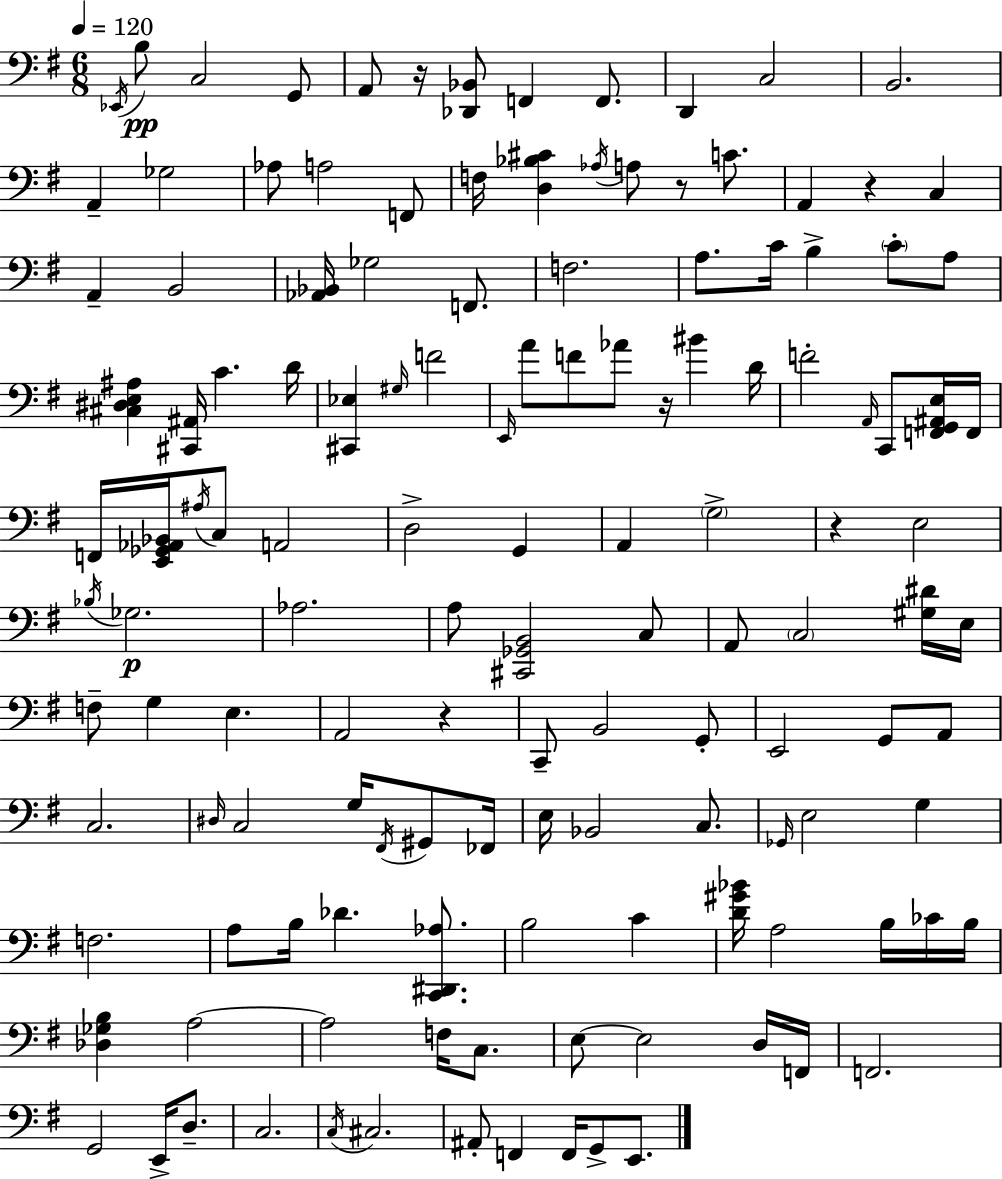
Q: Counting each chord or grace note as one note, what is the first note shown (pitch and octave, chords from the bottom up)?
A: Eb2